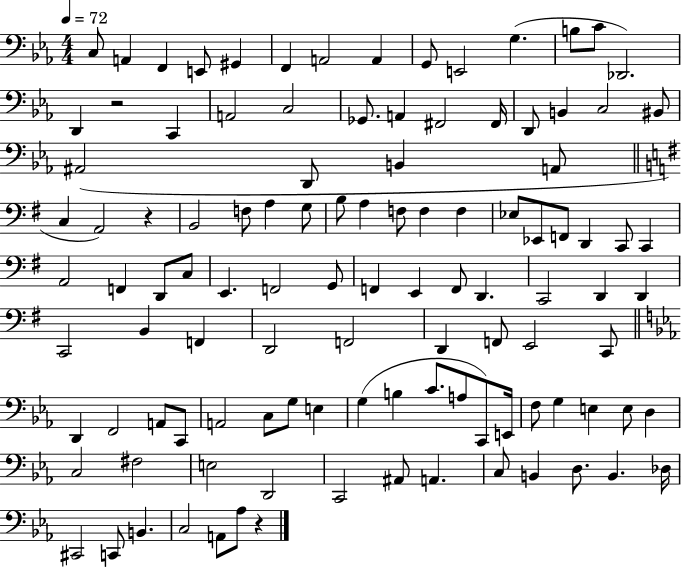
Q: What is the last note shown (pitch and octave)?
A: Ab3